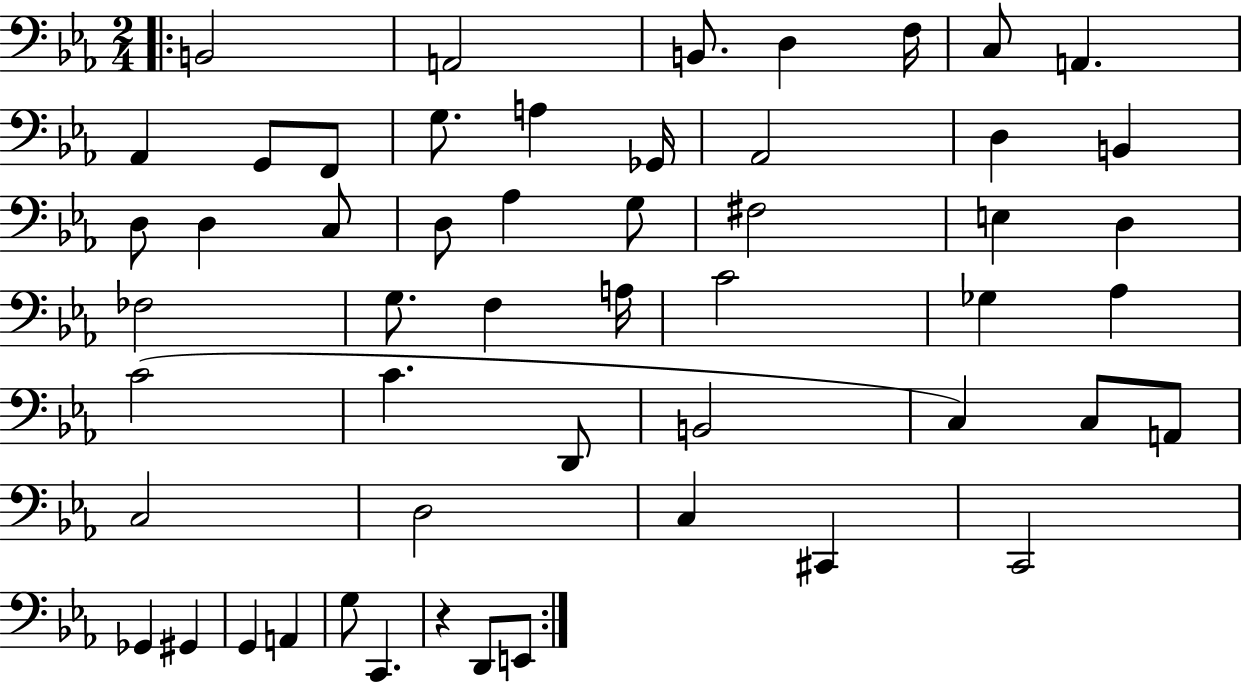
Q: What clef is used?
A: bass